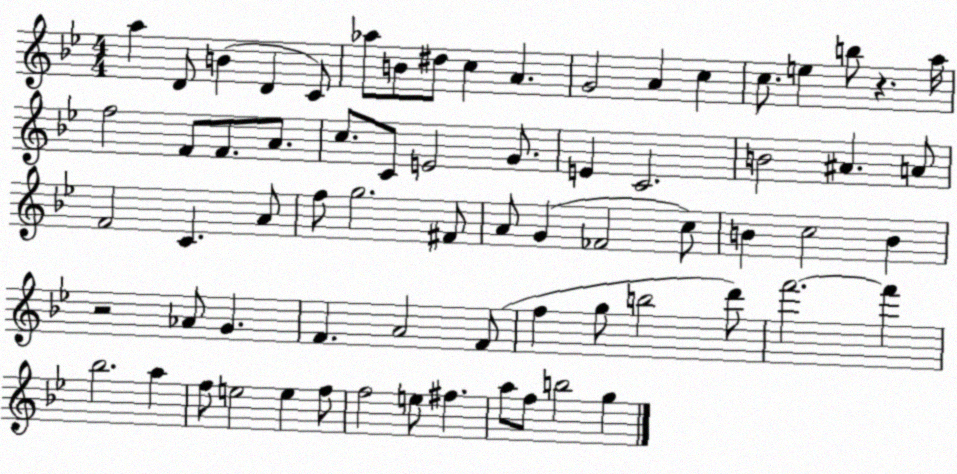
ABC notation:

X:1
T:
M:4/4
L:1/8
K:Bb
a2 D (=B2 D2 C) | _a =B ^d c2 =A3 | G4 A2 c2 | c3/2 =e2 =b z3 a/2 |
f4 F F3/2 A3/2 | c3/2 C =E4 G3/2 | =E2 C6 | =B4 ^A3 =A |
F4 C3 A | f g6 ^F | A (G2 _F4 c) | =B2 c4 =B2 |
z4 _A G3 | F3 A4 (F | f2 g =b4 d') | f'6- f'2 |
b6 a2 | f =e4 =e2 f | f4 =e ^f3 | a f =b4 g2 |]